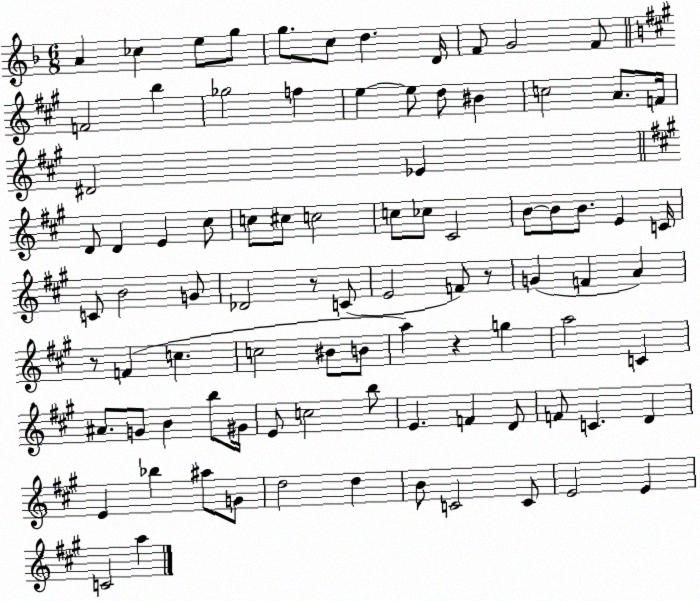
X:1
T:
M:6/8
L:1/8
K:F
A2 _c2 e g | g3/2 c d3 D/2 | F G4 F ||
K:A
=F4 b2 | _g4 =f2 | e2- e d ^B2 | =c4 A3/2 =F/2 |
^D4 _E2 ||
K:A
D D2 E2 c | =c ^c =c4 | =c _c ^C4 | B- B B3/2 E2 =C/2 |
=C B4 =G | _D4 z (=C | E4 =F) z | (=G2 =F2 A2) |
z (=F2 =c3 | =c4 ^B =B | a2) z2 =g2 | a4 =C2 |
^A3/2 =G B2 b ^G/2 | E =c4 b | E3 =F2 D | =F =C3 D2 |
E2 _b2 ^a =G | d4 d2 | B =C4 =C | E4 E2 |
=C4 a2 |]